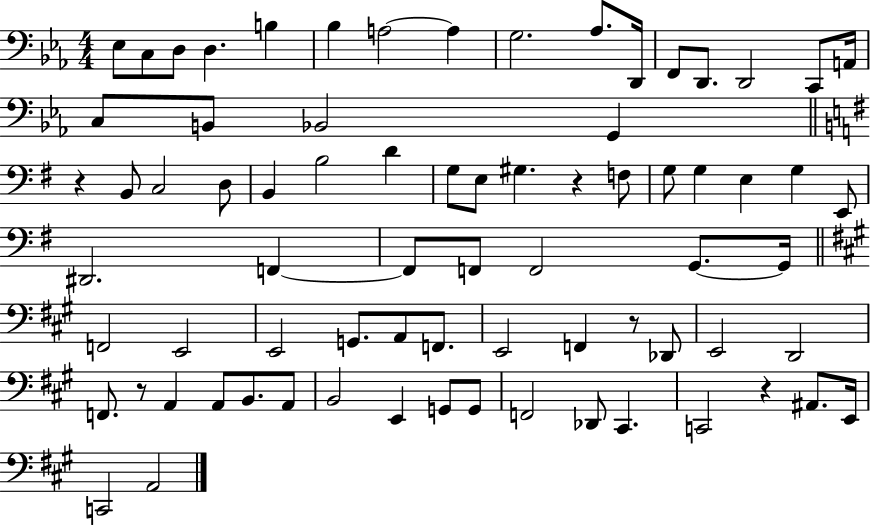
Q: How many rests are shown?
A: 5